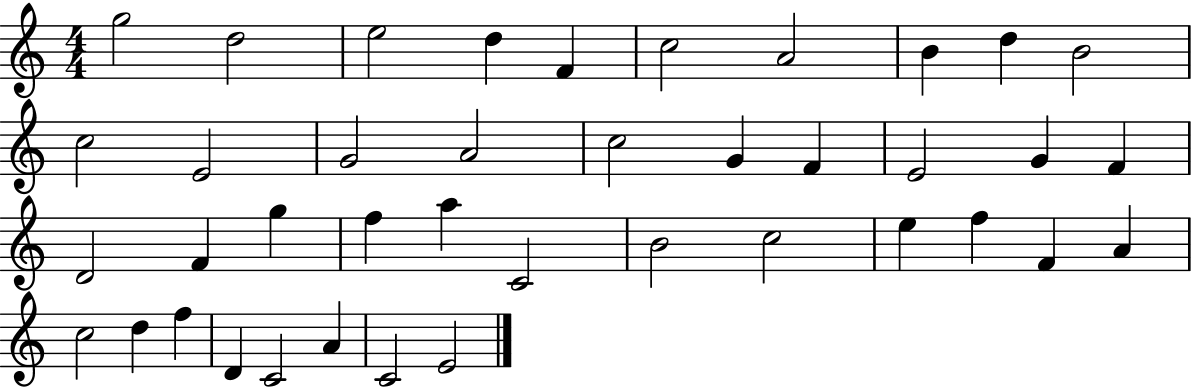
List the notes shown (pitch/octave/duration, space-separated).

G5/h D5/h E5/h D5/q F4/q C5/h A4/h B4/q D5/q B4/h C5/h E4/h G4/h A4/h C5/h G4/q F4/q E4/h G4/q F4/q D4/h F4/q G5/q F5/q A5/q C4/h B4/h C5/h E5/q F5/q F4/q A4/q C5/h D5/q F5/q D4/q C4/h A4/q C4/h E4/h